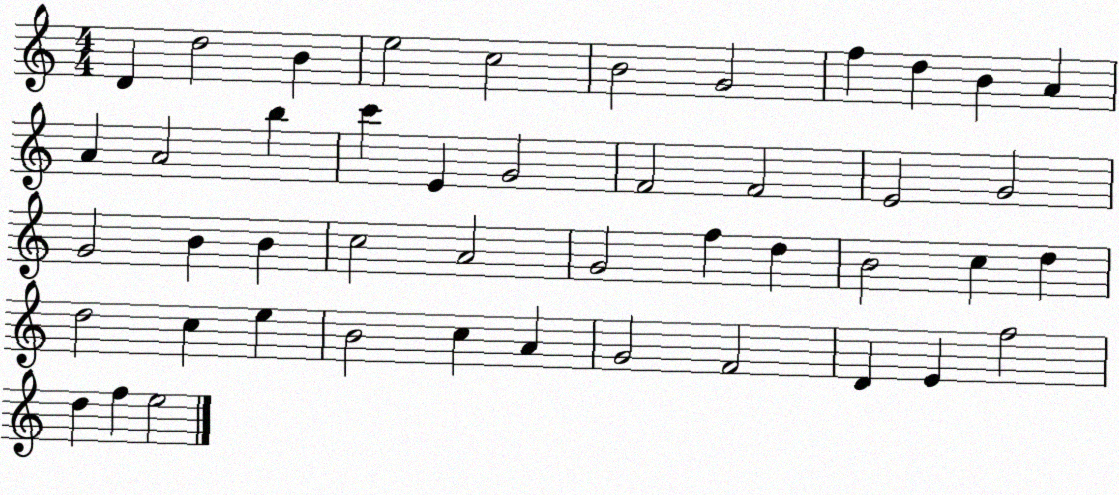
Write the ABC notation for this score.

X:1
T:
M:4/4
L:1/8
K:C
D2 d4 B2 | e4 c4 | B4 G4 | f2 d2 B2 A2 |
A2 A4 b2 | c'2 E2 G4 | F4 F4 | E4 G4 |
G4 B2 B2 | c4 A4 | G4 f2 d2 | B4 c2 d2 |
d4 c2 e2 | B4 c2 A2 | G4 F4 | D2 E2 f4 |
d2 f2 e4 |]